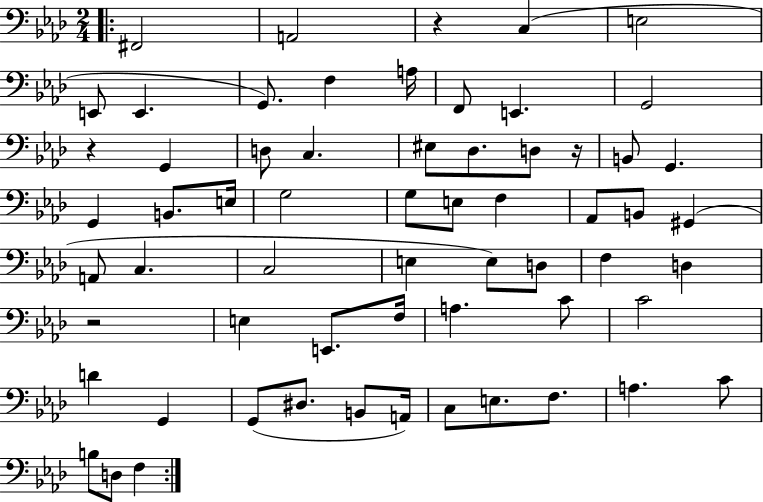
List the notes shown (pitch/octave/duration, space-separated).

F#2/h A2/h R/q C3/q E3/h E2/e E2/q. G2/e. F3/q A3/s F2/e E2/q. G2/h R/q G2/q D3/e C3/q. E#3/e Db3/e. D3/e R/s B2/e G2/q. G2/q B2/e. E3/s G3/h G3/e E3/e F3/q Ab2/e B2/e G#2/q A2/e C3/q. C3/h E3/q E3/e D3/e F3/q D3/q R/h E3/q E2/e. F3/s A3/q. C4/e C4/h D4/q G2/q G2/e D#3/e. B2/e A2/s C3/e E3/e. F3/e. A3/q. C4/e B3/e D3/e F3/q